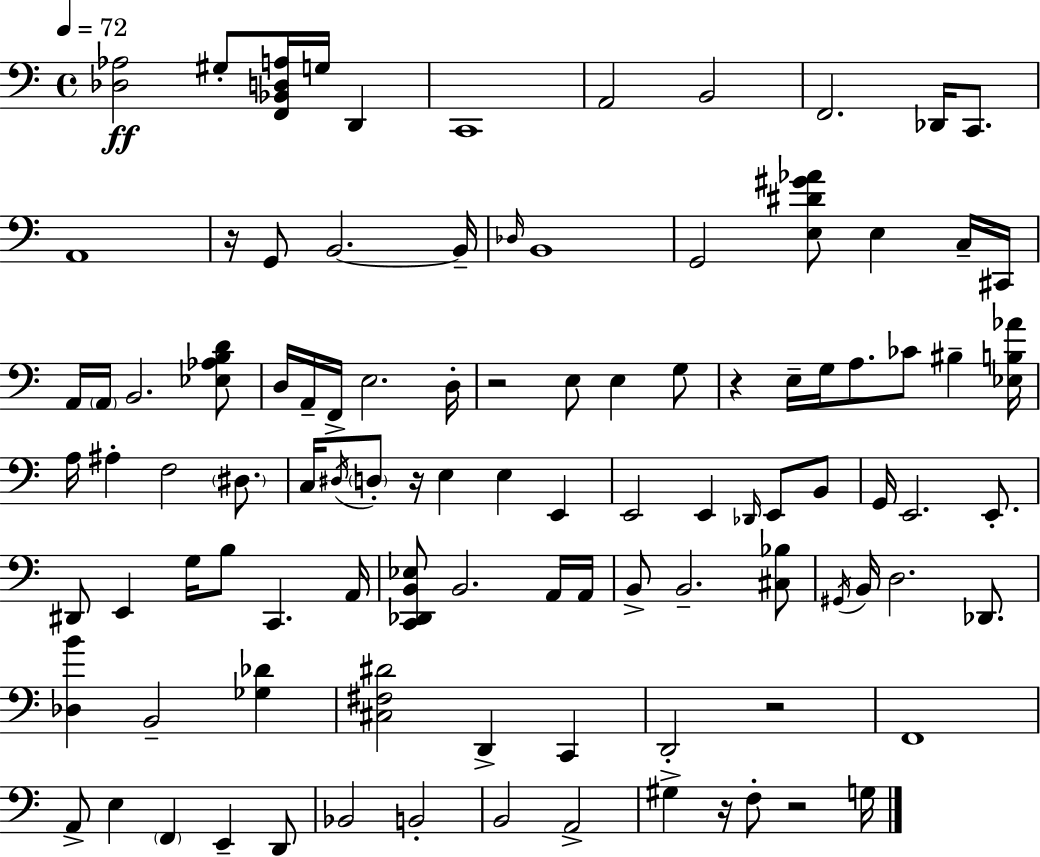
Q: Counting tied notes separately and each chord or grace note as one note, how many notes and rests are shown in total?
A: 102